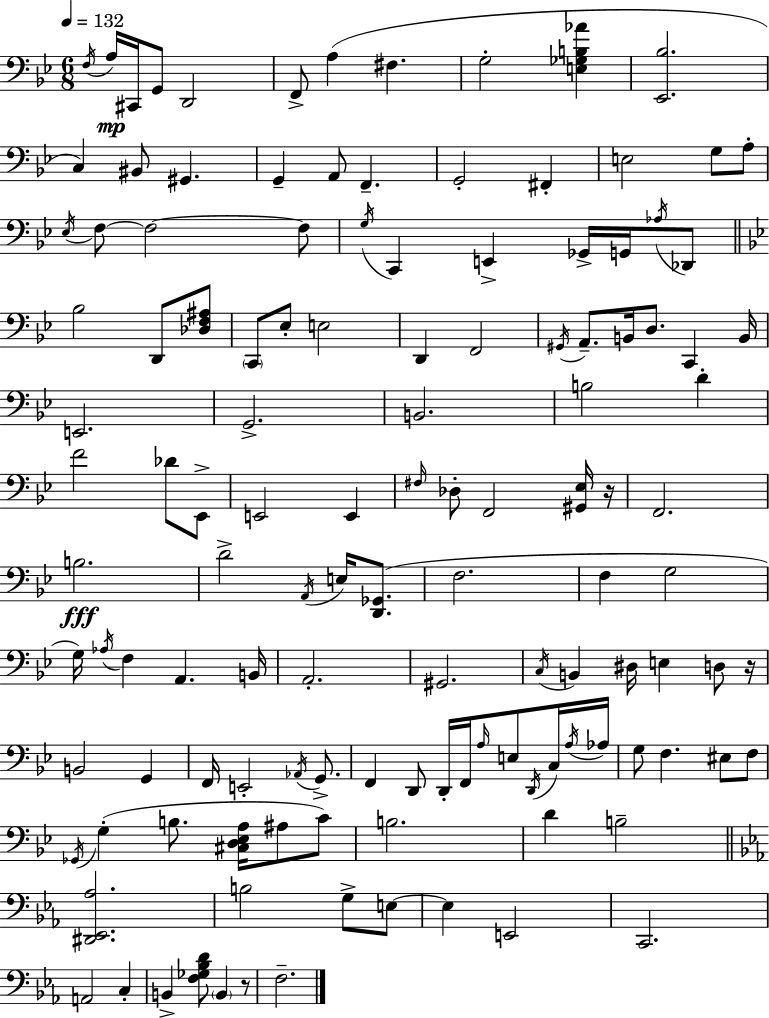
X:1
T:
M:6/8
L:1/8
Q:1/4=132
K:Bb clef=bass
{/F,/2} !mp!A,/2 ^C,,/2 G,, D,,4 | !accent!F,, (A,2 ^F,3 | .G,4 [=E,_G,=B,_A]2 | [E,,B,]6 |
C,2) ^B,, ^G,,3 | !tenuto!G,,2 A,, !tenuto!F,,3 | .G,,4 .^F,,2 | =E,4 G, .A, |
{/E,/2} F,- F,4- F, | {/G,/2} C,,2 !accent!=E,,2 !accent!_G,,/2 =G,,/2 {/_A,/2} _D,, ||
K:Gm clef=bass
B,4 D,, [_D,F,^A,] | C,, .E, =E,4 | D,,2 F,,4 | {/^G,,/2} !tenuto!A,,3/2 =B,,/2 D,3/2 C,,2 =B,,/2 |
=E,,6 | !accent!G,,6 | =B,,6 | =B,4 .D2 |
F4 _D !accent!E,, | =E,,4 =E,,2 | {^F,/2} ._D, =F,,4 [^G,,E,]/2 z/2 | F,,6 |
!fff!=B,6 | !accent!D4 {/A,,/2} =E,/2 ([D,,_G,,]3/2 | F,6 | F,2 G,4 |
G,/2) {/_A,/2} F,2 =A,,3 =B,,/2 | .A,,6 | ^G,,6 | {/C,/2} =B,,2 ^D,/2 =E,2 =D, z/2 |
=B,,4 G,,2 | F,,/2 .=E,,4 {/_A,,/2} !accent!G,,3/2 | F,,2 D,, .D,,/2 F,,/2 {A,/2} =E, {/D,,/2} C,/2 {/A,/2} _A,/2 | G, F,3 ^E, F, |
{/_G,,/2} (.=G,2 =B,3/2 [^C,D,E,A,]/2 ^A, =C) | =B,6 | D2 !tenuto!=B,4 ||
K:Eb clef=bass
[^D,,E,,A,]6 | =B,4 !accent!G, =E,- | =E,2 =E,,4 | C,,6 |
=A,,4 .C,2 | !accent!=B,,2 [F,_G,_B,D] =B,,2 z | !tenuto!F,6 |]